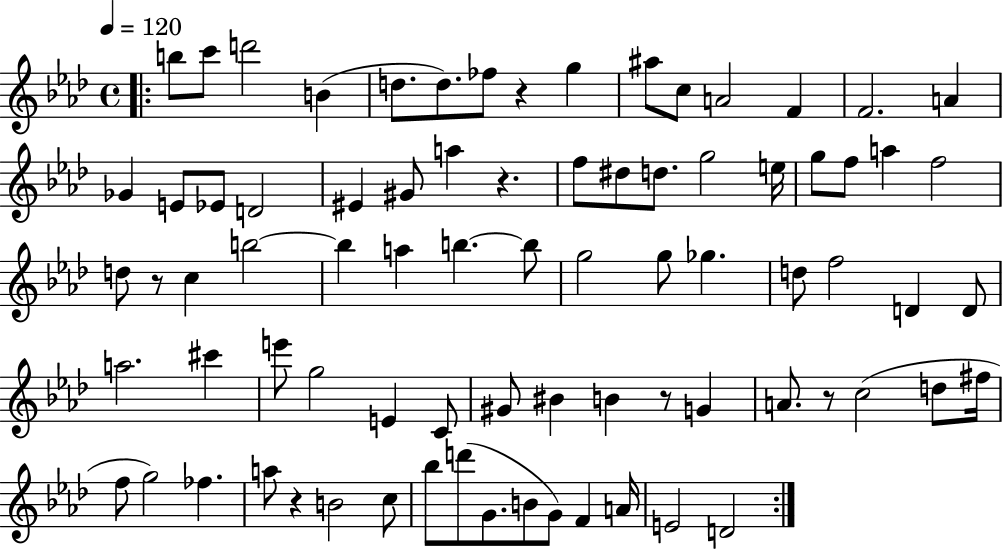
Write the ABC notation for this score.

X:1
T:
M:C
L:1/8
Q:1/4=120
K:Ab
|: =b c' =d'4 (=B2 | =d3/2 =d3/2) _f z2 g2 | ^a c =A4 F2 | F6 =A2 |
_G2 =E _E =D4 | ^E2 ^G =a2 z3 | f ^d =d3/2 g4 =e/2 | g f =a2 f4 |
=d z c2 =b4- | =b2 =a2 =b3- =b | g4 g _g3 | =d f4 =D2 =D |
=a6 ^c'2 | =e' g4 =E2 C | ^G ^B2 =B2 z =G2 | =A3/2 z (c4 =d ^f/2 |
f g4) _f3 | =a z2 =B4 c | b (=d' G3/2 =B G) F2 =A/2 | =E4 =D4 :|